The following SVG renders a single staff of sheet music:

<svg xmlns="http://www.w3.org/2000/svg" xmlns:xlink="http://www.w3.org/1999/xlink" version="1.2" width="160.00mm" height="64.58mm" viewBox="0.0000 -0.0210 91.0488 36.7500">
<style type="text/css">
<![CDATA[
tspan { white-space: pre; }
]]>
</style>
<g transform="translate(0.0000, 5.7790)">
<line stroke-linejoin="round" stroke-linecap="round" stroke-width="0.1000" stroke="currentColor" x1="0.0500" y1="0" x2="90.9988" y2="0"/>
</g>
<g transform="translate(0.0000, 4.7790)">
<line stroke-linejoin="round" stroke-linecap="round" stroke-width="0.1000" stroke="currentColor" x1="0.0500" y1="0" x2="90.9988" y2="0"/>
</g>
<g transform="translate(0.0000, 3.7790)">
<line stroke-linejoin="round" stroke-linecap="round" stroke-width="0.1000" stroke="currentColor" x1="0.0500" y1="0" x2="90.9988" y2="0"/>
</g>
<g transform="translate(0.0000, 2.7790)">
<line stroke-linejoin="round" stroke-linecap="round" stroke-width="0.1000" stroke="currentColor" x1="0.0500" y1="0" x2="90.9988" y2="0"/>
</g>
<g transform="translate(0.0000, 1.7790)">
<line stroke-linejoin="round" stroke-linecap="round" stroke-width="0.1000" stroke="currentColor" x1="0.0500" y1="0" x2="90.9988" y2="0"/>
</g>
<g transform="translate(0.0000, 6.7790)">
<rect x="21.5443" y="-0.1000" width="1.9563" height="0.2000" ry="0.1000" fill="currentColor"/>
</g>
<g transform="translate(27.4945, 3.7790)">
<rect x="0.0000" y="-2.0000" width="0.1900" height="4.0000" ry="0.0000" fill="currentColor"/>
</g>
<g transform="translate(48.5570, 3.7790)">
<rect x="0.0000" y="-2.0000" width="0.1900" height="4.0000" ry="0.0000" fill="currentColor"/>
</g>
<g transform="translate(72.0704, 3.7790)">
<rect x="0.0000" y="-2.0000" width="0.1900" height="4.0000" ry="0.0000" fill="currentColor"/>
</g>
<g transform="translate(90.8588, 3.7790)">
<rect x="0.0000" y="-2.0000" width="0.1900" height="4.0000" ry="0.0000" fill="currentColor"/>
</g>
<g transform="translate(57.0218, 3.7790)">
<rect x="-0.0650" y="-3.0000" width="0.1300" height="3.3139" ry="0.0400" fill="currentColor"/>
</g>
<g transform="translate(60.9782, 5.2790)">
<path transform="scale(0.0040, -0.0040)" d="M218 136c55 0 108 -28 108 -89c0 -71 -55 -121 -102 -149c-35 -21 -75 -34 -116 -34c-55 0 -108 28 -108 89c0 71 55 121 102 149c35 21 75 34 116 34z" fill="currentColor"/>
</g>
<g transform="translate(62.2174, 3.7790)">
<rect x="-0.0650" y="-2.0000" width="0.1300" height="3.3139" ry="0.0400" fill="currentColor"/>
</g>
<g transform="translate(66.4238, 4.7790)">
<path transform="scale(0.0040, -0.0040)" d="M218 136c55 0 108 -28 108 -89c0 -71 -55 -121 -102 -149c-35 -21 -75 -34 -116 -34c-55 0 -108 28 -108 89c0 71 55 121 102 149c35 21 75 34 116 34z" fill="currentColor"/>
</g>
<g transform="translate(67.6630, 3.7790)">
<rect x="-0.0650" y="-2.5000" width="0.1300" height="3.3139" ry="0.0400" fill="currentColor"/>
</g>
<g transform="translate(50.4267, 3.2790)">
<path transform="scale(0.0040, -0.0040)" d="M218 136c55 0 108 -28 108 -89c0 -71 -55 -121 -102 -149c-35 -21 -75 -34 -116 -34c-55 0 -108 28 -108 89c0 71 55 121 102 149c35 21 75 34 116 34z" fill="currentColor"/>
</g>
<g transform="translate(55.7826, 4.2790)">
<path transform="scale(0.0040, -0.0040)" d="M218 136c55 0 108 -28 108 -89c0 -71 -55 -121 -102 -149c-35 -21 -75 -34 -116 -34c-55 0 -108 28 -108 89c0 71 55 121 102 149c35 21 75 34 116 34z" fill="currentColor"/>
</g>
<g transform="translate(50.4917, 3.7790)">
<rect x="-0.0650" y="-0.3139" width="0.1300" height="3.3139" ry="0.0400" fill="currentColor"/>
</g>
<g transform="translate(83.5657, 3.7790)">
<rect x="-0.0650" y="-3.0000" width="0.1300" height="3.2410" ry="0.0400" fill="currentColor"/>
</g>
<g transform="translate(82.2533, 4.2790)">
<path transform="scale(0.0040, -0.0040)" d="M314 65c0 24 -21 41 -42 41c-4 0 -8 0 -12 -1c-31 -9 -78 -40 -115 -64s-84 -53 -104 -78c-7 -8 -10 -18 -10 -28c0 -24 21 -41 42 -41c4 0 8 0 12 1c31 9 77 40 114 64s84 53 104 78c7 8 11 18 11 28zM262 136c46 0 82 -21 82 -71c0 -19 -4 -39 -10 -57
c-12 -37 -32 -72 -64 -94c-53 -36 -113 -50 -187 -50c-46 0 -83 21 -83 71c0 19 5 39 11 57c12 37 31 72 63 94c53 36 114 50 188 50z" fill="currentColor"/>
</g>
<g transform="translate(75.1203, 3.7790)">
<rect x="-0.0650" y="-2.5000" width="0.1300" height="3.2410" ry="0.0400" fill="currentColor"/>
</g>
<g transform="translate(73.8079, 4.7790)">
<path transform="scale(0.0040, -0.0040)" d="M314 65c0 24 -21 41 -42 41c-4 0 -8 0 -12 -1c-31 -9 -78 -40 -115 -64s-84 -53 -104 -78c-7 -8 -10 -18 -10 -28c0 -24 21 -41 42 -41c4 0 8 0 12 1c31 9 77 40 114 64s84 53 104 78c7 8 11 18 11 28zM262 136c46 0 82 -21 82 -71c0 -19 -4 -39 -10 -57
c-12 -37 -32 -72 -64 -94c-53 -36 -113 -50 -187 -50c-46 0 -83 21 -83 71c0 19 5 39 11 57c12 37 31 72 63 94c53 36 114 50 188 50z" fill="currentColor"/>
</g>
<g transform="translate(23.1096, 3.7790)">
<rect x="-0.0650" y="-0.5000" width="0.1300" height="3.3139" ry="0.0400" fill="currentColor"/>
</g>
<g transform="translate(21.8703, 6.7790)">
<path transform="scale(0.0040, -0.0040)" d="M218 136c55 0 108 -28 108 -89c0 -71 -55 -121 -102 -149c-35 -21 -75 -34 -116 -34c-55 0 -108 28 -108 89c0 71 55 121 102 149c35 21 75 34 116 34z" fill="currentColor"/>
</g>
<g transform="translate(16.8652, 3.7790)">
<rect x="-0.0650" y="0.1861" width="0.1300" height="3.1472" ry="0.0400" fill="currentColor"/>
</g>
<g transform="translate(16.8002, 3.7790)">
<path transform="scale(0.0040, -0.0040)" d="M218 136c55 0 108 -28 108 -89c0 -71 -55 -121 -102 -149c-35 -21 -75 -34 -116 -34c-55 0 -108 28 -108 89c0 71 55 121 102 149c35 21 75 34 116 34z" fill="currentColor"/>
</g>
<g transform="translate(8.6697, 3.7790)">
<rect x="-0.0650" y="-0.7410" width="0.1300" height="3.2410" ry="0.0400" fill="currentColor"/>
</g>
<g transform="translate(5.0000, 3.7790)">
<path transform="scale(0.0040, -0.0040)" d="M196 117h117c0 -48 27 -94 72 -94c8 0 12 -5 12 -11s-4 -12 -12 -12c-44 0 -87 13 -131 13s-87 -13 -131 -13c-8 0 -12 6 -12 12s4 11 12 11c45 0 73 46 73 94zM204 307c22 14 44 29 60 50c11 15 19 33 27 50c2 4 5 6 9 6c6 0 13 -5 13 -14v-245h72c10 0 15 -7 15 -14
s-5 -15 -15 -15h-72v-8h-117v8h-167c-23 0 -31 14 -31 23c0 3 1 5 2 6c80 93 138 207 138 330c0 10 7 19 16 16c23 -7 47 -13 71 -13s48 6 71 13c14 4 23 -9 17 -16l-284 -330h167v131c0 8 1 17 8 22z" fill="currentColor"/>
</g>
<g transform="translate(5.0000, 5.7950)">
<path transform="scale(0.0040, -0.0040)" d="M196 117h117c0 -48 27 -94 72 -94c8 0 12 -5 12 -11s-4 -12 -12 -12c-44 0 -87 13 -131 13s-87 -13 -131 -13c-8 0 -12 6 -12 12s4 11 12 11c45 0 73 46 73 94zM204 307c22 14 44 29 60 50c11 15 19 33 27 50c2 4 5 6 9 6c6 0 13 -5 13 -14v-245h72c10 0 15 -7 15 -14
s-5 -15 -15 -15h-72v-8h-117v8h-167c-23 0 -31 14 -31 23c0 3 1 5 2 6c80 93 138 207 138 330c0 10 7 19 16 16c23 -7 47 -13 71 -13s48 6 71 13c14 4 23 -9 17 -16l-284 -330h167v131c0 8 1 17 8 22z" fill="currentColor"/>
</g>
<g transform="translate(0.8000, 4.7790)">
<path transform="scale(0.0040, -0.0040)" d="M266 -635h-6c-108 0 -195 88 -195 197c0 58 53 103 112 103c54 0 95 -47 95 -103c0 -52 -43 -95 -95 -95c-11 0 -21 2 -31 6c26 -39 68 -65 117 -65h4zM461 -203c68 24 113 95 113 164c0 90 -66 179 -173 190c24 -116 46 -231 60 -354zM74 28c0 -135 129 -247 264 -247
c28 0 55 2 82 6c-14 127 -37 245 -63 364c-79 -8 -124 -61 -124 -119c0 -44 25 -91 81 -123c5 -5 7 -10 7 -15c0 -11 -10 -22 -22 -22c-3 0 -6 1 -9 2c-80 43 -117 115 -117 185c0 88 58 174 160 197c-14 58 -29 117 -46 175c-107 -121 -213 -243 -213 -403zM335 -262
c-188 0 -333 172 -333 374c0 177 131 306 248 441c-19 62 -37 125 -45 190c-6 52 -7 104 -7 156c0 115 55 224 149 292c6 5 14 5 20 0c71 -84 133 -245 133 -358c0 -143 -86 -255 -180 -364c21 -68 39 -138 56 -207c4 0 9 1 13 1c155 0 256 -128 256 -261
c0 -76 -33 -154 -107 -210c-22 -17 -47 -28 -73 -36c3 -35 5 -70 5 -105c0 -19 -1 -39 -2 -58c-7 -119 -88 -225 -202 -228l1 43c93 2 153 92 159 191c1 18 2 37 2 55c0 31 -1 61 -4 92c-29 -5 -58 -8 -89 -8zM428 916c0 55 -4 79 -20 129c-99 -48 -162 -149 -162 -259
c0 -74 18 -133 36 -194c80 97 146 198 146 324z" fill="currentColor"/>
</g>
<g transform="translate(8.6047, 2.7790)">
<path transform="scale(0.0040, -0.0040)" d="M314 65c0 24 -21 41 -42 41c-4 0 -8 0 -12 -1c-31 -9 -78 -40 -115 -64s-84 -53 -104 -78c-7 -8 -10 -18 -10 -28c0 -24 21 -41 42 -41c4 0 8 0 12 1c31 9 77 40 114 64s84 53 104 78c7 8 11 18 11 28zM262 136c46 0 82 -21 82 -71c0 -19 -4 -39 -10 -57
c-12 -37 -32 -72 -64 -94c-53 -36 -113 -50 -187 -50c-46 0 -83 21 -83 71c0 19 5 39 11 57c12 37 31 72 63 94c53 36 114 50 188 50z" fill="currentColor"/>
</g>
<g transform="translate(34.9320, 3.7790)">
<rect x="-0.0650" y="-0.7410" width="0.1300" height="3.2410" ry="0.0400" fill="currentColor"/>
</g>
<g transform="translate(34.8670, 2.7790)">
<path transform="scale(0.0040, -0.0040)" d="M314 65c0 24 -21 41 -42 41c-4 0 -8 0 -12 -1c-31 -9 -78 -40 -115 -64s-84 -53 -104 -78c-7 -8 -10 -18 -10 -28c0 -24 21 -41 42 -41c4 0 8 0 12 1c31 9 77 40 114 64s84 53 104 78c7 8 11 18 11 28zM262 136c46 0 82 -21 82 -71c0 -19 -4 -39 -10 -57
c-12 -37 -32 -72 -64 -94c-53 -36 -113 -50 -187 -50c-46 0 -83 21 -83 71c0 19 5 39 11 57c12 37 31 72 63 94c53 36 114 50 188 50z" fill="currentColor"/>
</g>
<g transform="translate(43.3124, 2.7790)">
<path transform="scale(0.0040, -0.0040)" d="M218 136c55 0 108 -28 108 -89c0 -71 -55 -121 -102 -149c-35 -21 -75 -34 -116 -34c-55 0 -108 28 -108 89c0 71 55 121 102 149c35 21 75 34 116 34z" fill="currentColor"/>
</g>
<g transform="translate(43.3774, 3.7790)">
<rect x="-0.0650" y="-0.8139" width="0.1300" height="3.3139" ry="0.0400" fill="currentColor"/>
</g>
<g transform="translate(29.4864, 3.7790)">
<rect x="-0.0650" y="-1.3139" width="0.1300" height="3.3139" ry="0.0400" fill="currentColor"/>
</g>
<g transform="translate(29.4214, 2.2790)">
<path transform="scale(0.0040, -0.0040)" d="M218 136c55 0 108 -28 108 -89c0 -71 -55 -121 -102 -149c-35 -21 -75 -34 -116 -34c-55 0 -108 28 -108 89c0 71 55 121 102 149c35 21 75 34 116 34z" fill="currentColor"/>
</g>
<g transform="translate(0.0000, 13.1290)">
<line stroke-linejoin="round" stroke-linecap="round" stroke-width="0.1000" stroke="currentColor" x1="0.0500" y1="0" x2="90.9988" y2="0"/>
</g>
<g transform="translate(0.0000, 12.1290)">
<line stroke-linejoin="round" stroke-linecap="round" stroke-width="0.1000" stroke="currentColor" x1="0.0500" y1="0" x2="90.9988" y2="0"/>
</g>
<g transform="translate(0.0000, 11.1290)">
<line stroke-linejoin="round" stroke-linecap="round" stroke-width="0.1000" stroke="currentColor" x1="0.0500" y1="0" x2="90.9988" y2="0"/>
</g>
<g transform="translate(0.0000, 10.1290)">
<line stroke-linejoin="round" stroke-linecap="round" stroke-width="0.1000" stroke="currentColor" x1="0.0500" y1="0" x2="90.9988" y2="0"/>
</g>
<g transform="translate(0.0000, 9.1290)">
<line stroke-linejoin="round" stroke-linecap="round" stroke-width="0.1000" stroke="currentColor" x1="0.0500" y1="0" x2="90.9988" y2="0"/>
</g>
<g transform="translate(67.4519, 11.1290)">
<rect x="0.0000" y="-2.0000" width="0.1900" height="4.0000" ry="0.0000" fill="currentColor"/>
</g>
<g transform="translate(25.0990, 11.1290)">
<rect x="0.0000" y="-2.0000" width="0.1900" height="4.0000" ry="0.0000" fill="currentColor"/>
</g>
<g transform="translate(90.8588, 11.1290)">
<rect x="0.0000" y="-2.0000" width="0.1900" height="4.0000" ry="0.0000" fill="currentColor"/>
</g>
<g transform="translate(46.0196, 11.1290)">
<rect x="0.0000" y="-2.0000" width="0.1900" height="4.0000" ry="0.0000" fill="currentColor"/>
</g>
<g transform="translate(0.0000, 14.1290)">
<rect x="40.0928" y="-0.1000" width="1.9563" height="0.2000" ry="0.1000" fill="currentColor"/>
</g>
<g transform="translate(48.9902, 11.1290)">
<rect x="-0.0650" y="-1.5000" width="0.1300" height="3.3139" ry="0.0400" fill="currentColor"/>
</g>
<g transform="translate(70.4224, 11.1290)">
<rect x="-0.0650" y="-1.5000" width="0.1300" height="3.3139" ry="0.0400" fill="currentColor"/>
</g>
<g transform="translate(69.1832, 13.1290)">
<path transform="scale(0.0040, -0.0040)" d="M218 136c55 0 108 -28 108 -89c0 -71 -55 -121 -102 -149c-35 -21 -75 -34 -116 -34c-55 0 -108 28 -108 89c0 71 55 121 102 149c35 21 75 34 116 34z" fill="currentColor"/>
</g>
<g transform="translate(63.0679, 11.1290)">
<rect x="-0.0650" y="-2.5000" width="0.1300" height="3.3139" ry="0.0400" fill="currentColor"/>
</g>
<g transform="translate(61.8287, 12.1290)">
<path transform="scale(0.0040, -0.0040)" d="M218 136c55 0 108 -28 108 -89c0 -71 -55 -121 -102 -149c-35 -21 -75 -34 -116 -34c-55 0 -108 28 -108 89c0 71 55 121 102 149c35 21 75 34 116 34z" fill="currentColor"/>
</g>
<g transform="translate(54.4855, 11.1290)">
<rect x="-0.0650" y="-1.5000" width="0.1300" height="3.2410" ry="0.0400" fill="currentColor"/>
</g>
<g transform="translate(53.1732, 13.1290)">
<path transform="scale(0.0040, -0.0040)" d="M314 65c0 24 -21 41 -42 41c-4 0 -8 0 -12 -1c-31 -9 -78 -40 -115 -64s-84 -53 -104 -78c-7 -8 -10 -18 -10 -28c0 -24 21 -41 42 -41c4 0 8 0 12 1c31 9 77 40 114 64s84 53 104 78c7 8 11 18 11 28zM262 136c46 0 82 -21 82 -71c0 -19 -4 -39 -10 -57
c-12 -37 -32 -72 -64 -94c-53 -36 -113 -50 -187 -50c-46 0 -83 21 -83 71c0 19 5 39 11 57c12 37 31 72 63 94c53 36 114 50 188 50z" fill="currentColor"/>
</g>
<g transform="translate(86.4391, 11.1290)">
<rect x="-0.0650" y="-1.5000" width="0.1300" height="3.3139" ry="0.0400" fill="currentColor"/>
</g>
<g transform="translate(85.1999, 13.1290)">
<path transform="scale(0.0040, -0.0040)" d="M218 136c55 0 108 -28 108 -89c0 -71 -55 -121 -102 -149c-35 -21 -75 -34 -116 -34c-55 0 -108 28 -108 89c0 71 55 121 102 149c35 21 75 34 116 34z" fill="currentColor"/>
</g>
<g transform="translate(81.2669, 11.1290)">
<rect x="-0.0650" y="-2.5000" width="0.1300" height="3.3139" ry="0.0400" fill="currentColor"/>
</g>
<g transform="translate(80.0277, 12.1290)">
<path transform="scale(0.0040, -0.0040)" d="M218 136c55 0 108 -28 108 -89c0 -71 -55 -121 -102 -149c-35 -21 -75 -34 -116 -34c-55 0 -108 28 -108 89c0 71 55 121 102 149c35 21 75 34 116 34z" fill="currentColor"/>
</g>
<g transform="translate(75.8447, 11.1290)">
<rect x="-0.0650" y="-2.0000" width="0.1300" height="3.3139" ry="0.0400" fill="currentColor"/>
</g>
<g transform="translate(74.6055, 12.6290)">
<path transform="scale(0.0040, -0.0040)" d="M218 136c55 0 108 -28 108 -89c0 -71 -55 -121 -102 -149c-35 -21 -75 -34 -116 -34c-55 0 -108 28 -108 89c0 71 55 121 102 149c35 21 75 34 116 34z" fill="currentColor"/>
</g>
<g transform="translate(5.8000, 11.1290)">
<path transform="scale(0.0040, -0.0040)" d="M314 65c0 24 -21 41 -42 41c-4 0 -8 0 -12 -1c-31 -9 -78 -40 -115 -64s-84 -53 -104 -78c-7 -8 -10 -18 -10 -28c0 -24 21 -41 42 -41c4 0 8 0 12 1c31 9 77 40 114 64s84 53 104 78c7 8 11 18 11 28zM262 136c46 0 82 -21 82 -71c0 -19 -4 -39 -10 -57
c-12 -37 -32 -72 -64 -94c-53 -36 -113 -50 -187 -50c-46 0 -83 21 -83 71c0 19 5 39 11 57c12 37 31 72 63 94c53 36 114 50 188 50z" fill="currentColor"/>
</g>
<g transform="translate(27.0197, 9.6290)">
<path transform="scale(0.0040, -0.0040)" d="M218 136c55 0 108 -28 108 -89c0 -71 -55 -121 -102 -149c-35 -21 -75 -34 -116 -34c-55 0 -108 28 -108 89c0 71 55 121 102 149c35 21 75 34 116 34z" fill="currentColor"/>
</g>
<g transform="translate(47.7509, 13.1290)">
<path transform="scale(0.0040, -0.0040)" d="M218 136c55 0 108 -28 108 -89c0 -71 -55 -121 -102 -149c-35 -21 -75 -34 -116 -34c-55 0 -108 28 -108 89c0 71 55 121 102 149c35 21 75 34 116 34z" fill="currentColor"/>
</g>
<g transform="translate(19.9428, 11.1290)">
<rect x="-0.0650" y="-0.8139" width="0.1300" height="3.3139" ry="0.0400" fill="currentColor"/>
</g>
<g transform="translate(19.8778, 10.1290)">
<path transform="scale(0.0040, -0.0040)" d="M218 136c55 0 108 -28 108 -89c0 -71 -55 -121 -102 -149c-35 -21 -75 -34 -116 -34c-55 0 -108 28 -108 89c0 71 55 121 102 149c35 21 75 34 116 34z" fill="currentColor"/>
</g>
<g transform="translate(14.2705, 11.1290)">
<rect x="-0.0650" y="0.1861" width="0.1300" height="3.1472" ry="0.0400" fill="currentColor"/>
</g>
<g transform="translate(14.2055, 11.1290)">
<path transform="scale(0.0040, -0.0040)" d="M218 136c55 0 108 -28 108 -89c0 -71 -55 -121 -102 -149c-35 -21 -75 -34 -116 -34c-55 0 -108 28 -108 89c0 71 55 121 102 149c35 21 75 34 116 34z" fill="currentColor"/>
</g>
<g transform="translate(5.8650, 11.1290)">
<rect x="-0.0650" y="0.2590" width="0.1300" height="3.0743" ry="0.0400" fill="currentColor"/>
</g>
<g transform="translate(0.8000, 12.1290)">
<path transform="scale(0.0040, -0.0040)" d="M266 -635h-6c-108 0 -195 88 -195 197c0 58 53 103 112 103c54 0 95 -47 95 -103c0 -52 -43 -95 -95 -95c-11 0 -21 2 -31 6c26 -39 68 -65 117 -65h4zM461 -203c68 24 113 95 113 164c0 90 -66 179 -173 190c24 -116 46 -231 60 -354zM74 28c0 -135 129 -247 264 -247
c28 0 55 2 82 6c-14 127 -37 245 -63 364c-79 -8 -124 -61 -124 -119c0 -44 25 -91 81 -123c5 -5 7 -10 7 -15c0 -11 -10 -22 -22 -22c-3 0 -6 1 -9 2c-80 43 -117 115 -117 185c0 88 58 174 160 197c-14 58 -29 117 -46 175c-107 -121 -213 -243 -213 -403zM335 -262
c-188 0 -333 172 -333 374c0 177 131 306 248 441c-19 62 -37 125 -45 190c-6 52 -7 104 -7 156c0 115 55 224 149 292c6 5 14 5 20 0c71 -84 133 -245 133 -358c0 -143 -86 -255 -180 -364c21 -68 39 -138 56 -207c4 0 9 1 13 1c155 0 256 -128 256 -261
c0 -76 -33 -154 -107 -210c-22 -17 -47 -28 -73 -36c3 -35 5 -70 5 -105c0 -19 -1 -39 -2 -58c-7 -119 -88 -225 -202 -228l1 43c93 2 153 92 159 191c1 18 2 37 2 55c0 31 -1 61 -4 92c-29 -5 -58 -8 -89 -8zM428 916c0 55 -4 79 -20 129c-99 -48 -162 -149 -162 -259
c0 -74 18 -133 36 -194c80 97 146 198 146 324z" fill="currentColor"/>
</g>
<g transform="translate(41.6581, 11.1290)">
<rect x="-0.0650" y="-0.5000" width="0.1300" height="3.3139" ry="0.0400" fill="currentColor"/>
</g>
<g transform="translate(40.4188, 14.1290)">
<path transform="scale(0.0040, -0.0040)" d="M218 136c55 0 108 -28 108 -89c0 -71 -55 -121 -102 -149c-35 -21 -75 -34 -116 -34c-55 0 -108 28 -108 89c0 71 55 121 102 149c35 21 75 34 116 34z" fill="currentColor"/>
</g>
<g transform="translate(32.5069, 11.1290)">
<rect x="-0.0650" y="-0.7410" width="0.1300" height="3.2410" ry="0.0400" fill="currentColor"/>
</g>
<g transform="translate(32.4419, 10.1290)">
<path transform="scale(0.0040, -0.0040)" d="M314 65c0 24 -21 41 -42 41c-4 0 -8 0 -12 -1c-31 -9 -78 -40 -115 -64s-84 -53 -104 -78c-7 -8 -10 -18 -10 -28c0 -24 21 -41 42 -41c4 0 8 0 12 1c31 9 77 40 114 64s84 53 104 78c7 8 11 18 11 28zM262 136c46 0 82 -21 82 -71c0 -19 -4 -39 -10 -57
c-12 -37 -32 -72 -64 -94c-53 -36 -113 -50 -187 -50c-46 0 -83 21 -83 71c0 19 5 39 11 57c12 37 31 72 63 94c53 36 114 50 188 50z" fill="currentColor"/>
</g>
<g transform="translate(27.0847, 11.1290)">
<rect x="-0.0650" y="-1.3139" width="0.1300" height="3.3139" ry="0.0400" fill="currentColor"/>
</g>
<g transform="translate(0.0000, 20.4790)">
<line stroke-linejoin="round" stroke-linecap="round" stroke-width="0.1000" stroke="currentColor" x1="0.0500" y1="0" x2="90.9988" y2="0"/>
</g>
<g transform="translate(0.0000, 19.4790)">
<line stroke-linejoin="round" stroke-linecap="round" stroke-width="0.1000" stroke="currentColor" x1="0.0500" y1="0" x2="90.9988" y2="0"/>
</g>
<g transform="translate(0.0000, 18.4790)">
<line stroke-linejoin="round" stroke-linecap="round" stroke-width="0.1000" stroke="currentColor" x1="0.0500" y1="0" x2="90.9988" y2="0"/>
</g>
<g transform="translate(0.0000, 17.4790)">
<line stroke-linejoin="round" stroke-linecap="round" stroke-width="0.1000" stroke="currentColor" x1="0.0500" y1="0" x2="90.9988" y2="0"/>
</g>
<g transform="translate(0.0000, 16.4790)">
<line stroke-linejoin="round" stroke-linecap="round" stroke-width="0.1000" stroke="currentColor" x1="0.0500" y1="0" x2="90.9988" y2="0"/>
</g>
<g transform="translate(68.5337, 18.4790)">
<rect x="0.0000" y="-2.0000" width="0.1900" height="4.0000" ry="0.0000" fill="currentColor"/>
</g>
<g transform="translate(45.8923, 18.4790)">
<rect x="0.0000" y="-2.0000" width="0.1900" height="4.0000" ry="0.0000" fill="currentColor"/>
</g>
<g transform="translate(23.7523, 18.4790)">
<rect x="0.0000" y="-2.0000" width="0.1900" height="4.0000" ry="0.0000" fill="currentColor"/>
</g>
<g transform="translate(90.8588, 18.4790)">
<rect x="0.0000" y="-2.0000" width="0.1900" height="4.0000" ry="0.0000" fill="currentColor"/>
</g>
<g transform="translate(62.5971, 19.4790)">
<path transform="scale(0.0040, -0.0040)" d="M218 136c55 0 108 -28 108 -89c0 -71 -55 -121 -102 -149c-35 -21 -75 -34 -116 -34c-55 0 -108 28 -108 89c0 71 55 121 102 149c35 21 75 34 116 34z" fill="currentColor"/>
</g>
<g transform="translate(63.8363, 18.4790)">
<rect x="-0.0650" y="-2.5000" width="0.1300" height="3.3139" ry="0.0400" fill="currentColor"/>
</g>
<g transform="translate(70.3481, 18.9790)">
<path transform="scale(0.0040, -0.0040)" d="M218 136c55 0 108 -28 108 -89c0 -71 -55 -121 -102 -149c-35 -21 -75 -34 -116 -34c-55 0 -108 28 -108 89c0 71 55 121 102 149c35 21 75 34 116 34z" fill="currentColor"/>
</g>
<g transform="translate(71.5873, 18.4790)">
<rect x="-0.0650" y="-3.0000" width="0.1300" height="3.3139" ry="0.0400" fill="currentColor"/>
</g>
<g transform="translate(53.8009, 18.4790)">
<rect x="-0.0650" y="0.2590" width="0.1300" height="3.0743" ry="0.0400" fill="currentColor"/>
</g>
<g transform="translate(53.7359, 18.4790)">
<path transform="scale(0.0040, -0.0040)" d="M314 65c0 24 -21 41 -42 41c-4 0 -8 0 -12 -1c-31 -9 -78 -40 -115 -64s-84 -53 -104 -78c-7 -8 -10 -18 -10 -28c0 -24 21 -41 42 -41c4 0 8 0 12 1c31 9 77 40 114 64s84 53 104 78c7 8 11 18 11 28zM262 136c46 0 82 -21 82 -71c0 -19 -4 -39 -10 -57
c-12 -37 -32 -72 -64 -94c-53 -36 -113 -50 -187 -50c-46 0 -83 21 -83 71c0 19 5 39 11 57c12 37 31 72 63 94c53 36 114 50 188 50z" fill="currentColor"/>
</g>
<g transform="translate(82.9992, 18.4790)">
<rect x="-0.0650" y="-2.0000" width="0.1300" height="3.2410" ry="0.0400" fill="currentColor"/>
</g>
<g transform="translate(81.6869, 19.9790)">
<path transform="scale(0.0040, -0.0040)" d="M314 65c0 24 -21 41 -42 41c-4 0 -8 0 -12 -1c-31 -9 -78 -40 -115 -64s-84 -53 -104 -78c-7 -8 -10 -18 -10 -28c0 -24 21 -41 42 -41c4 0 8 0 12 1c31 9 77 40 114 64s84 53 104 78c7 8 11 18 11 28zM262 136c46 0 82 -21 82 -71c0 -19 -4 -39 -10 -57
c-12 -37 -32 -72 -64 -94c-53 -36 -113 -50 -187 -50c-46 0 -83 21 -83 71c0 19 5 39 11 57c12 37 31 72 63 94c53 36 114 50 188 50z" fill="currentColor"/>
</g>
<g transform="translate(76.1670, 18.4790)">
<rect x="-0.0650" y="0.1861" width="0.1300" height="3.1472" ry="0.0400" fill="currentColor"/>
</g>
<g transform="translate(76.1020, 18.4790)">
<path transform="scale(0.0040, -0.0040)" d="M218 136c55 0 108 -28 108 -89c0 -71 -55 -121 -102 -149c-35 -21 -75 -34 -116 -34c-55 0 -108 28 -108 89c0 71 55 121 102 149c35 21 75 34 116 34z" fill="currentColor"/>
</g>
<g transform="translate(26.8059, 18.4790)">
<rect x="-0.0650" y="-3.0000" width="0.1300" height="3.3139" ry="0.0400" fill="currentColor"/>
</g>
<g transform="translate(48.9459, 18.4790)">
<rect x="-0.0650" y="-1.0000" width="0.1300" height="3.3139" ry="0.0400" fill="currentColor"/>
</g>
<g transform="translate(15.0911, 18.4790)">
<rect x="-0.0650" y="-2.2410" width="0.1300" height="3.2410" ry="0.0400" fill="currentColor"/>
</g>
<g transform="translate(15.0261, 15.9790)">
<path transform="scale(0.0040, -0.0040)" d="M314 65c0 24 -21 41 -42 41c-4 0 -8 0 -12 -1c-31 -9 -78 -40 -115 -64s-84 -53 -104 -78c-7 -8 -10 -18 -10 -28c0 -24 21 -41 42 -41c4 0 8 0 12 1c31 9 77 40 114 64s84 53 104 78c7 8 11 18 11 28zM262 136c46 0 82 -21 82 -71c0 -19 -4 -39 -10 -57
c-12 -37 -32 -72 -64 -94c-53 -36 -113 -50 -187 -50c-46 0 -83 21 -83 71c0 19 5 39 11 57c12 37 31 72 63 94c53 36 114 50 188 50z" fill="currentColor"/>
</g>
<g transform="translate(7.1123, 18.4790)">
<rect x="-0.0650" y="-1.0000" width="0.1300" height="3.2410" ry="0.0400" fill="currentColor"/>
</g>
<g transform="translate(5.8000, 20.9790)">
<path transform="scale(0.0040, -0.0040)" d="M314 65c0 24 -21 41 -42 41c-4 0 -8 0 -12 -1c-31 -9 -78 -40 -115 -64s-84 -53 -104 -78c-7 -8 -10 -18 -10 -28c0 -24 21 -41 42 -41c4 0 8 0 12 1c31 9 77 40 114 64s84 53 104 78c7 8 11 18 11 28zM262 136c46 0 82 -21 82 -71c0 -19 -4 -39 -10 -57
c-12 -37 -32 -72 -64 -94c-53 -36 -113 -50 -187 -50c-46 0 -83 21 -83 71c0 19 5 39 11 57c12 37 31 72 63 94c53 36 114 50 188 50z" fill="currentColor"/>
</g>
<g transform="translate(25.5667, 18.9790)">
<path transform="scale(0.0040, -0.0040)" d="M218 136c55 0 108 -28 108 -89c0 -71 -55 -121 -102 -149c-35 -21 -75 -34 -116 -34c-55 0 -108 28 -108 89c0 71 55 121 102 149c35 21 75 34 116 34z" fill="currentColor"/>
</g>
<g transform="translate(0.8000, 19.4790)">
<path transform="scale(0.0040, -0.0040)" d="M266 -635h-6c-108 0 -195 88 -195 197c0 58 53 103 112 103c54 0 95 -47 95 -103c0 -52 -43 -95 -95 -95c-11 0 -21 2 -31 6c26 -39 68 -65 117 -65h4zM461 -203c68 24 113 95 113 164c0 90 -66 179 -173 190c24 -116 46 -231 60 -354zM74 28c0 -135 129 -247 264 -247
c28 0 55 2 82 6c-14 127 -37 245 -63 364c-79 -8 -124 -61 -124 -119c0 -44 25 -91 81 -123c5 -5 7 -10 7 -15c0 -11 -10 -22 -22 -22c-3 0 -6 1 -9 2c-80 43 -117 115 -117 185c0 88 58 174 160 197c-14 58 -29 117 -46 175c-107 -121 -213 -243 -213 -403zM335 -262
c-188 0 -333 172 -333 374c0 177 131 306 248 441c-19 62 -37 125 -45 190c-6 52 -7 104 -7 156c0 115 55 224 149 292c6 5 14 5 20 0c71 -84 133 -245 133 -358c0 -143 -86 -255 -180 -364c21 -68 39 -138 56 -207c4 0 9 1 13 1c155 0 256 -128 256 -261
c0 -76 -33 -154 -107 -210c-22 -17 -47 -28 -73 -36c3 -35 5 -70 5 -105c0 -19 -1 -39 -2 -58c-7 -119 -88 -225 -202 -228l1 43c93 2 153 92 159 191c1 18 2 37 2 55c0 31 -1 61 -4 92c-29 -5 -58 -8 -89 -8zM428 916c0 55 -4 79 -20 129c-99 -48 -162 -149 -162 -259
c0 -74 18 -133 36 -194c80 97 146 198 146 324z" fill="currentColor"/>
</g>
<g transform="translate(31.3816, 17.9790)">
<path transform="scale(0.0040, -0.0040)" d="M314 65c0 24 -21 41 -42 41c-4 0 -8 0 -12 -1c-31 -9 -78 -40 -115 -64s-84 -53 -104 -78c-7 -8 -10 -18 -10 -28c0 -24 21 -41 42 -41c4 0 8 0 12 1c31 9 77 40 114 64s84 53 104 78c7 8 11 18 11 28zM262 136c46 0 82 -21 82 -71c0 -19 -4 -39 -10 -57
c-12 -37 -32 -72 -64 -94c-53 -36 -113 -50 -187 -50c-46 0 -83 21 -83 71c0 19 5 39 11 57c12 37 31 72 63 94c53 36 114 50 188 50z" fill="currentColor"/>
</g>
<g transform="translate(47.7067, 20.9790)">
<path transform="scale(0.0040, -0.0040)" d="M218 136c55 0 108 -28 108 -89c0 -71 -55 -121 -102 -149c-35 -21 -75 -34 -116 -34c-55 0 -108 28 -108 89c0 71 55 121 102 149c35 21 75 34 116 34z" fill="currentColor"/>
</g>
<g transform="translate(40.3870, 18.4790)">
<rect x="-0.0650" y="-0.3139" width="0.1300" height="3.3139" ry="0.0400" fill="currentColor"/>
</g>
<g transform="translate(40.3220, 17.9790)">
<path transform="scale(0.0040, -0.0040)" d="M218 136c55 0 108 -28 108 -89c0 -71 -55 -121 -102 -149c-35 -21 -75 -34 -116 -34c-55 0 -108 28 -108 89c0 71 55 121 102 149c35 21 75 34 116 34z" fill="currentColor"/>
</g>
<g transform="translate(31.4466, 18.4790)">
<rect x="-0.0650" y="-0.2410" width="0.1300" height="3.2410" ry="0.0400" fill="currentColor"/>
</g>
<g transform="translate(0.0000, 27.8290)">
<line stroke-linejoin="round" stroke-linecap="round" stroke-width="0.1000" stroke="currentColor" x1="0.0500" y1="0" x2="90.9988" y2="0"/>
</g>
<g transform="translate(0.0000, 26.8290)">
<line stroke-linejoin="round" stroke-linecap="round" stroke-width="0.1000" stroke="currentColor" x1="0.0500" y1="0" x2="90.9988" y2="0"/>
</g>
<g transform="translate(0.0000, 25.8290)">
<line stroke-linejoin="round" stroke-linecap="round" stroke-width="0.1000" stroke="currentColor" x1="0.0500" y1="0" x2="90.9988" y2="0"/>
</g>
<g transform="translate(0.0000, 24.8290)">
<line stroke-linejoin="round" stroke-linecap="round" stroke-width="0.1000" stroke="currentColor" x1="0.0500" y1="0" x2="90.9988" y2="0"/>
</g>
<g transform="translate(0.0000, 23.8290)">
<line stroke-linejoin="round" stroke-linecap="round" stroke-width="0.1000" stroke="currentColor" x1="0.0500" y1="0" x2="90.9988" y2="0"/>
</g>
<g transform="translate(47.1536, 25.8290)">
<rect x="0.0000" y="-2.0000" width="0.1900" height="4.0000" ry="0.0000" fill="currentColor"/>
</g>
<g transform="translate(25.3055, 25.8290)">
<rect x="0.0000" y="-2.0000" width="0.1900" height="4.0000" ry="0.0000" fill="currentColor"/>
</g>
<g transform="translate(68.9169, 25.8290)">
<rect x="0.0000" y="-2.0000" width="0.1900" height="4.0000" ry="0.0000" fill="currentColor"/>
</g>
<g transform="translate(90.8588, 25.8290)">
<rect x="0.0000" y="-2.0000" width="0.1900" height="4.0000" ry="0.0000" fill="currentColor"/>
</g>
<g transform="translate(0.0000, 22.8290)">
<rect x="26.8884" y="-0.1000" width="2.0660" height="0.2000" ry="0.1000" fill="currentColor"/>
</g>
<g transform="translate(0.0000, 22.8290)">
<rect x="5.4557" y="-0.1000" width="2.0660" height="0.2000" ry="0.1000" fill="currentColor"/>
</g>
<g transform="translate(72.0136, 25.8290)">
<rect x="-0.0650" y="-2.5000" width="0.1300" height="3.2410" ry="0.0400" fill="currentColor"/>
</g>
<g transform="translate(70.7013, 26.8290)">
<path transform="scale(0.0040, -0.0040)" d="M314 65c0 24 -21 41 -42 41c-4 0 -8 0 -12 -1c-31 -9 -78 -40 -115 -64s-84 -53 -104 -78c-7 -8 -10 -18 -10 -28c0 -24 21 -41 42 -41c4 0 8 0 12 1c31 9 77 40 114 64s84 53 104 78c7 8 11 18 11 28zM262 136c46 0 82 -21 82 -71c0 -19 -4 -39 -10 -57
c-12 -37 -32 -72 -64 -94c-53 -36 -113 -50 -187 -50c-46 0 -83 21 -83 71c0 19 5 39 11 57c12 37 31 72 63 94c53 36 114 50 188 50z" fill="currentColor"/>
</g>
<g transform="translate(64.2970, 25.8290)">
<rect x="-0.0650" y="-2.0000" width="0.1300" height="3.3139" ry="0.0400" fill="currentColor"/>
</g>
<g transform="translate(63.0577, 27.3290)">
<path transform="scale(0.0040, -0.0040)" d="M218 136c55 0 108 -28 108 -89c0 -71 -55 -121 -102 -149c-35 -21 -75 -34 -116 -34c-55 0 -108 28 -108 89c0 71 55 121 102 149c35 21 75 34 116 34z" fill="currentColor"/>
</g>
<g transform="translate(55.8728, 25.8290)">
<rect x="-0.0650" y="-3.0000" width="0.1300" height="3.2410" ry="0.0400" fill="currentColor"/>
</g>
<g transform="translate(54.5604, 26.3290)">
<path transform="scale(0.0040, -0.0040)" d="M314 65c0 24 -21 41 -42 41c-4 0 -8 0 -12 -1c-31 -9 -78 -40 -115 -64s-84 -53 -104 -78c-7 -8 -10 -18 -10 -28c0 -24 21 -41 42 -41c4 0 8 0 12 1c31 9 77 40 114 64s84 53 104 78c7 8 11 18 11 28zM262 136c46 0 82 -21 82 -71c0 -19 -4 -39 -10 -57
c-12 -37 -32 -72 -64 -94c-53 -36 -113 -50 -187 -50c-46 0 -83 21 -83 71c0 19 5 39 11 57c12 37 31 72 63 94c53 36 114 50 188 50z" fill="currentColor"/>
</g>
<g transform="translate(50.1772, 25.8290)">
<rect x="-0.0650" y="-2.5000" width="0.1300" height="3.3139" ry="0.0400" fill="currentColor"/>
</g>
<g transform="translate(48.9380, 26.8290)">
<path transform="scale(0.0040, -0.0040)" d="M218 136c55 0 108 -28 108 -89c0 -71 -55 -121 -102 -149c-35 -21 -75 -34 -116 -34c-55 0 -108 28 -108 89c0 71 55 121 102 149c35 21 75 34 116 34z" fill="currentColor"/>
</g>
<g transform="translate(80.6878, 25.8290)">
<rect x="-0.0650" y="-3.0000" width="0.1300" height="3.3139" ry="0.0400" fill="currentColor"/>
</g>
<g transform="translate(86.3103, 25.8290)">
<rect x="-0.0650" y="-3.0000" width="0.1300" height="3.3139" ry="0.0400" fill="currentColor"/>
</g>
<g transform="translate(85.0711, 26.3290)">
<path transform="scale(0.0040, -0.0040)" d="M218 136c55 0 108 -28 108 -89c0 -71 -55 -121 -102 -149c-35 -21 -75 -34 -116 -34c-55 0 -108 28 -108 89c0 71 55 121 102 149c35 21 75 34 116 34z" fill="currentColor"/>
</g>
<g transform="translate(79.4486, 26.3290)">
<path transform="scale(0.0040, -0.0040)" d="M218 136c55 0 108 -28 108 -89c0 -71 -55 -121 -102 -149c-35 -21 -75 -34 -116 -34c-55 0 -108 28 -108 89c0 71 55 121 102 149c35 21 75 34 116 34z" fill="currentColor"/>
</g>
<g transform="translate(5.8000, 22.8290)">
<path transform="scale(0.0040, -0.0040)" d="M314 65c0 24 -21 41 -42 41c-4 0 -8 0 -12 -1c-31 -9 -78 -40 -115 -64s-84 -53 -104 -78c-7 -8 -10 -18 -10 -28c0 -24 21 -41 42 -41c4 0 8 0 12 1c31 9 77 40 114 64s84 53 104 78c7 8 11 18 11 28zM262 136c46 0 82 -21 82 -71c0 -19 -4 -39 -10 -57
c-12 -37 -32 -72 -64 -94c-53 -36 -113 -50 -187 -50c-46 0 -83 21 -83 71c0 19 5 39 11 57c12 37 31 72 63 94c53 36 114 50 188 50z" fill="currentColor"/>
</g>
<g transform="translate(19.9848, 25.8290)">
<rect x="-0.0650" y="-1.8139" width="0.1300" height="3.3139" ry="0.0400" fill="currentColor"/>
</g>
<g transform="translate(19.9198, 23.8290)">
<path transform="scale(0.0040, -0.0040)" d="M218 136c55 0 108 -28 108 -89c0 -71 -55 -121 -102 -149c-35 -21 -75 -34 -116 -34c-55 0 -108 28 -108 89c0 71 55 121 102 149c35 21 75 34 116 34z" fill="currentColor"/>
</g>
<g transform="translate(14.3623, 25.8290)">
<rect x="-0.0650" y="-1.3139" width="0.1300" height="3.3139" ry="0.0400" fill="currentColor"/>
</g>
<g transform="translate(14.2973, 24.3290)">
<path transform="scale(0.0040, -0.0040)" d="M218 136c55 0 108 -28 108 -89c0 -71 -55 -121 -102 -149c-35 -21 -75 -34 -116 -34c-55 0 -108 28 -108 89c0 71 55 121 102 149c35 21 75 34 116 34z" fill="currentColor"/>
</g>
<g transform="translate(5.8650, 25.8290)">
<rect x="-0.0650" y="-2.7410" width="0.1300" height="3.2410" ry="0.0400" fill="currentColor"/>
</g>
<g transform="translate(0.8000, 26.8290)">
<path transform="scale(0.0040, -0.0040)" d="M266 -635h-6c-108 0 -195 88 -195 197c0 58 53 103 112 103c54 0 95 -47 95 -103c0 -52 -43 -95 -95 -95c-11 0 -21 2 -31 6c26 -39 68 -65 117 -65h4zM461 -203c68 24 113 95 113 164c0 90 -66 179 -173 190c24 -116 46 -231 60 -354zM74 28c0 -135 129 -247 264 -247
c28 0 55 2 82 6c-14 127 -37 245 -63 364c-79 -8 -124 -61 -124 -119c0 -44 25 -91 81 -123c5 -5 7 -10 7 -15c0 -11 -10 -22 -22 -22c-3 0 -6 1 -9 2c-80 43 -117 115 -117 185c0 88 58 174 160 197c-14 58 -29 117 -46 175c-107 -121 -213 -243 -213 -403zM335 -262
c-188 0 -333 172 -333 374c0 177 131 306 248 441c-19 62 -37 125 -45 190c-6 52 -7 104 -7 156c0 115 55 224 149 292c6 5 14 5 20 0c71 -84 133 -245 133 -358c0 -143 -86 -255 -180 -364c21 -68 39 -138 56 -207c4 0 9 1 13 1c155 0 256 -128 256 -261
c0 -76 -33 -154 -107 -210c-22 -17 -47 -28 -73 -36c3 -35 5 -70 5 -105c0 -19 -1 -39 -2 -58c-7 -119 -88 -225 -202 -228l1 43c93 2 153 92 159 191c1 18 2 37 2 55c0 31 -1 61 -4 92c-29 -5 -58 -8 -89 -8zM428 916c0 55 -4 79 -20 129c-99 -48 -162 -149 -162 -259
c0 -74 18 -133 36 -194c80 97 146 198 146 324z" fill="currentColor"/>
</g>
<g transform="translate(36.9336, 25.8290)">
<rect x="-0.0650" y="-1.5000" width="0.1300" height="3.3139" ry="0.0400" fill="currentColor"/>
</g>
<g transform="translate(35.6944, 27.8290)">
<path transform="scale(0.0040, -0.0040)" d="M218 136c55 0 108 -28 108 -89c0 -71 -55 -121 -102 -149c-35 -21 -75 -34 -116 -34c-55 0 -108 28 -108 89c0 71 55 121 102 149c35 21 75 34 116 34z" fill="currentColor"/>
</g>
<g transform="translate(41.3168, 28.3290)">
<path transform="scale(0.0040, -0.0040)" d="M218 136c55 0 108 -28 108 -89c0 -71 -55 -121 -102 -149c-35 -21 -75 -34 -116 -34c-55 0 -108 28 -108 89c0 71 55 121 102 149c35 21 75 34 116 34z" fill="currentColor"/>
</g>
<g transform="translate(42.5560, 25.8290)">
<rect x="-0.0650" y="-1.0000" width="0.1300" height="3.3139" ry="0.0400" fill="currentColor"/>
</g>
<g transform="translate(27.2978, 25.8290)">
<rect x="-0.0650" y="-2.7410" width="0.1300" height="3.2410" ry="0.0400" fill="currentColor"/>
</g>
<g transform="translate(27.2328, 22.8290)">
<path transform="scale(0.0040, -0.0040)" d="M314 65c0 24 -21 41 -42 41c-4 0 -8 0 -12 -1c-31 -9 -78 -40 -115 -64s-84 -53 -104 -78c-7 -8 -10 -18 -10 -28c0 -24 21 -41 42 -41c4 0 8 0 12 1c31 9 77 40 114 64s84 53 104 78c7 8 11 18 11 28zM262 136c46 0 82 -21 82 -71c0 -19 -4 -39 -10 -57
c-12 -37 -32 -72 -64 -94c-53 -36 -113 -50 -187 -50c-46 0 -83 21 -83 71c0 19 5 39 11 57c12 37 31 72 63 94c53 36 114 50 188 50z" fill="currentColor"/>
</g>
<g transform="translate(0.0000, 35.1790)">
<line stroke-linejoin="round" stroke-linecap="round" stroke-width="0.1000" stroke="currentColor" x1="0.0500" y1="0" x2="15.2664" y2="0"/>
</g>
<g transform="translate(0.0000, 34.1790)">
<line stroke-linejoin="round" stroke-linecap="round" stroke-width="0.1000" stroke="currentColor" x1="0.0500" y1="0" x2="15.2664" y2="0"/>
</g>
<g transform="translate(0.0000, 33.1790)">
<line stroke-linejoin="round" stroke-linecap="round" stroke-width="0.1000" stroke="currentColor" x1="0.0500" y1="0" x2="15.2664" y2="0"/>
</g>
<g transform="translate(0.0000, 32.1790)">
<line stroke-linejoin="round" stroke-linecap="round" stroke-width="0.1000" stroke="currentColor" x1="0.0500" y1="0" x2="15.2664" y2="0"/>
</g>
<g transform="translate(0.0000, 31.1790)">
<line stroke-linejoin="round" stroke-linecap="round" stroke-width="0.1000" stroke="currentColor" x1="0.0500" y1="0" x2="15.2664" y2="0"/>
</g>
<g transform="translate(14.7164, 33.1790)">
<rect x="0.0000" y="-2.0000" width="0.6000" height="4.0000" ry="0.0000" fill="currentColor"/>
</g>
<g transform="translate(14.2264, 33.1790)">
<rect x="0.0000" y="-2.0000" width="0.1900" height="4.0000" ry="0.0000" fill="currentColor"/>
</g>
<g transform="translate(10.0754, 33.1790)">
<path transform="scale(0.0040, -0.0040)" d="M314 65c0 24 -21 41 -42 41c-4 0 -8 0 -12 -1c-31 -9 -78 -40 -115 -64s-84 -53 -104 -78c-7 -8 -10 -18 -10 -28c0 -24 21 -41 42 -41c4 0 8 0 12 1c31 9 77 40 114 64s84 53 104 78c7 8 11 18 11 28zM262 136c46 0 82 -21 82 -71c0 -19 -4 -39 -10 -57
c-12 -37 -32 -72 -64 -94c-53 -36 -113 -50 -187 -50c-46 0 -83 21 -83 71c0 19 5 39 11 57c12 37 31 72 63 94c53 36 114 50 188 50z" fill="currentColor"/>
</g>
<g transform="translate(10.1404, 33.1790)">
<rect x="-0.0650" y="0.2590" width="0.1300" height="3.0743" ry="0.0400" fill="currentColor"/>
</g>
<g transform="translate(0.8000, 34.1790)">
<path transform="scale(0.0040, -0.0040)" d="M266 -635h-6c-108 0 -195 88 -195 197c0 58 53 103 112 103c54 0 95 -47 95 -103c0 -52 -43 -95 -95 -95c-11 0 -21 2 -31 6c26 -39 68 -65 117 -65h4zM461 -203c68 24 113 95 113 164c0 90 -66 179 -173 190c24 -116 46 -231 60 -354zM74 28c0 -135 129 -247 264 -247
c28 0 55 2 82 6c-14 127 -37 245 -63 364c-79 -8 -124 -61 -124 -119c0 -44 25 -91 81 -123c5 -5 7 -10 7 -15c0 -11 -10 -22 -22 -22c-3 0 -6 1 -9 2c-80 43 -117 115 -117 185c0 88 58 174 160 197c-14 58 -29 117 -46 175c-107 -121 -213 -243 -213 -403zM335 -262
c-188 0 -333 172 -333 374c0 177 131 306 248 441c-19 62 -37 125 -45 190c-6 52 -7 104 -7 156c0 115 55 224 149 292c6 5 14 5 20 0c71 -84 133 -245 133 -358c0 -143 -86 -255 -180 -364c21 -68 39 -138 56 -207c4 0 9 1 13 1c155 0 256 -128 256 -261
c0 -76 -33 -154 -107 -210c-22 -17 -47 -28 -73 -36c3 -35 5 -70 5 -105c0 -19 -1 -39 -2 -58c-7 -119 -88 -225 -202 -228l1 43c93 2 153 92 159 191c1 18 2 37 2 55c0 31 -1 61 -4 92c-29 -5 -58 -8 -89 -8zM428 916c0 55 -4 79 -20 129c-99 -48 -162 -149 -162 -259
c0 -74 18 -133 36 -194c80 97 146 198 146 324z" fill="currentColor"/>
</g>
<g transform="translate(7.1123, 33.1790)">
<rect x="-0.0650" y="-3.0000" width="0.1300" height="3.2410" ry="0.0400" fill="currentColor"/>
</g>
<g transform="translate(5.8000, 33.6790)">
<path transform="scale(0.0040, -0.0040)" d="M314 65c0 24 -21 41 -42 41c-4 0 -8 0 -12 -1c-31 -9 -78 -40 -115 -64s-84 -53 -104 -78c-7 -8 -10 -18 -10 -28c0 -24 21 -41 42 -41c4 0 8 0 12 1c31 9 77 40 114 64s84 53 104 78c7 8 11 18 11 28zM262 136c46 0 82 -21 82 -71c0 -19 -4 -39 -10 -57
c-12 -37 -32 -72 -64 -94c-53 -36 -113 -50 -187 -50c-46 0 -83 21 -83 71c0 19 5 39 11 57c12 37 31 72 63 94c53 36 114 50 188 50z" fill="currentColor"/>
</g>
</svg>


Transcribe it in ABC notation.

X:1
T:
M:4/4
L:1/8
K:C
d4 B2 C2 | e2 d4 d2 | c2 A2 F2 G2 | G4 A4 |
B4 B2 d2 | e2 d4 C2 | E2 E4 G2 | E2 F2 G2 E2 |
D4 g4 | A2 c4 c2 | D2 B4 G2 | A2 B2 F4 |
a4 e2 f2 | a4 E2 D2 | G2 A4 F2 | G4 A2 A2 |
A4 B4 |]